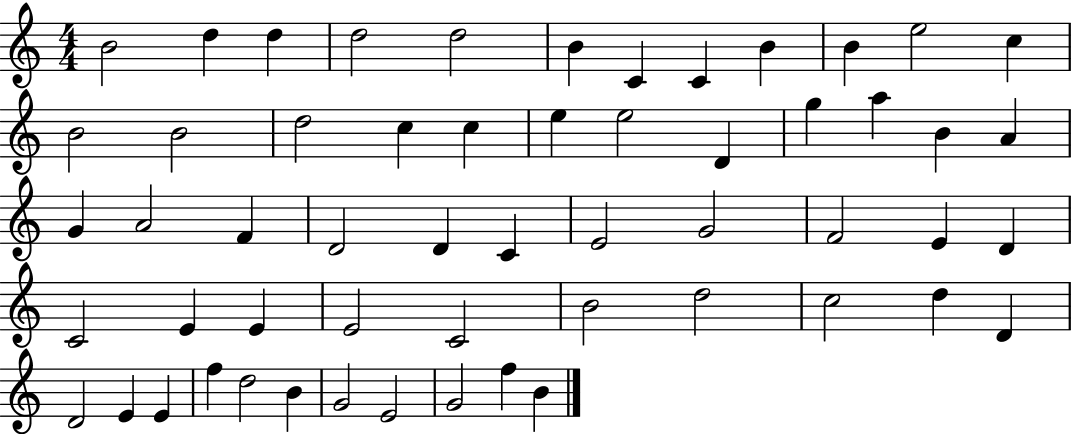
{
  \clef treble
  \numericTimeSignature
  \time 4/4
  \key c \major
  b'2 d''4 d''4 | d''2 d''2 | b'4 c'4 c'4 b'4 | b'4 e''2 c''4 | \break b'2 b'2 | d''2 c''4 c''4 | e''4 e''2 d'4 | g''4 a''4 b'4 a'4 | \break g'4 a'2 f'4 | d'2 d'4 c'4 | e'2 g'2 | f'2 e'4 d'4 | \break c'2 e'4 e'4 | e'2 c'2 | b'2 d''2 | c''2 d''4 d'4 | \break d'2 e'4 e'4 | f''4 d''2 b'4 | g'2 e'2 | g'2 f''4 b'4 | \break \bar "|."
}